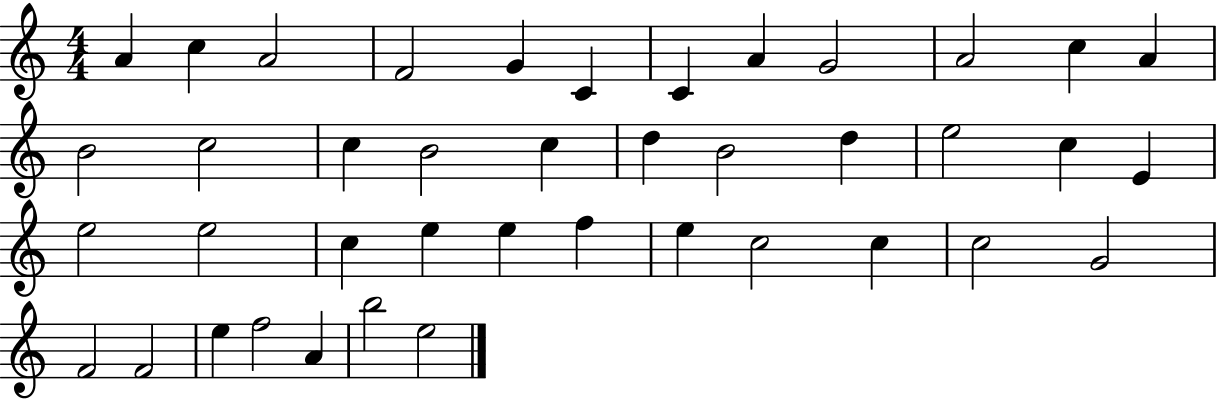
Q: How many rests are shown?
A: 0